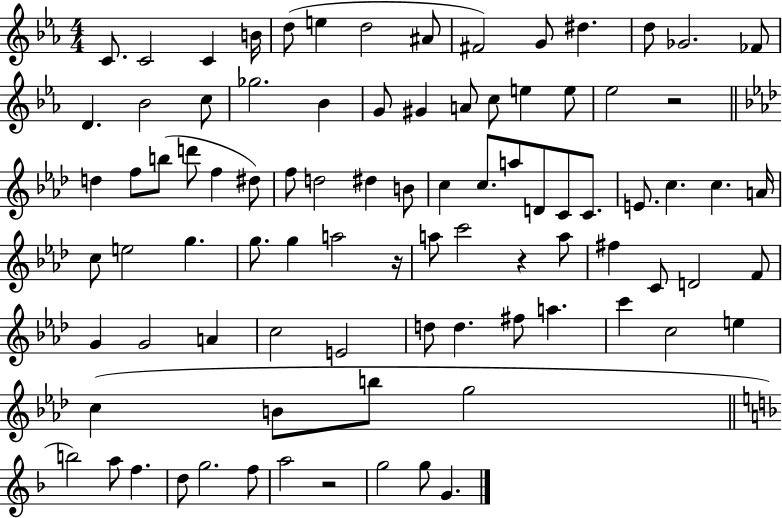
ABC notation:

X:1
T:
M:4/4
L:1/8
K:Eb
C3/2 C4 C2 =B/2 | (d =e2 d4 ^A | ^F4) G ^d3 | d _G6 _F |
D3 B4 c | _g6 B2 | G ^G2 =A c =e2 =e | e4 z4 ||
K:Ab
=d2 f (=b =d' f2 ^d) | f =d4 ^d2 =B | c2 c3/2 =a =D C C3/2 | =E3/2 c3 c3 =A/2 |
c =e4 g3 | g3/2 g2 =a4 z/2 | =a c'4 z2 =a | ^f2 C =D4 =F |
G2 G4 =A2 | c4 =E4 | =d =d3 ^f =a3 | c'2 c4 =e2 |
(c2 =B =b g4 ||
K:F
=b4) a f3 | d g6 f | a4 z4 | g4 g G3 |]